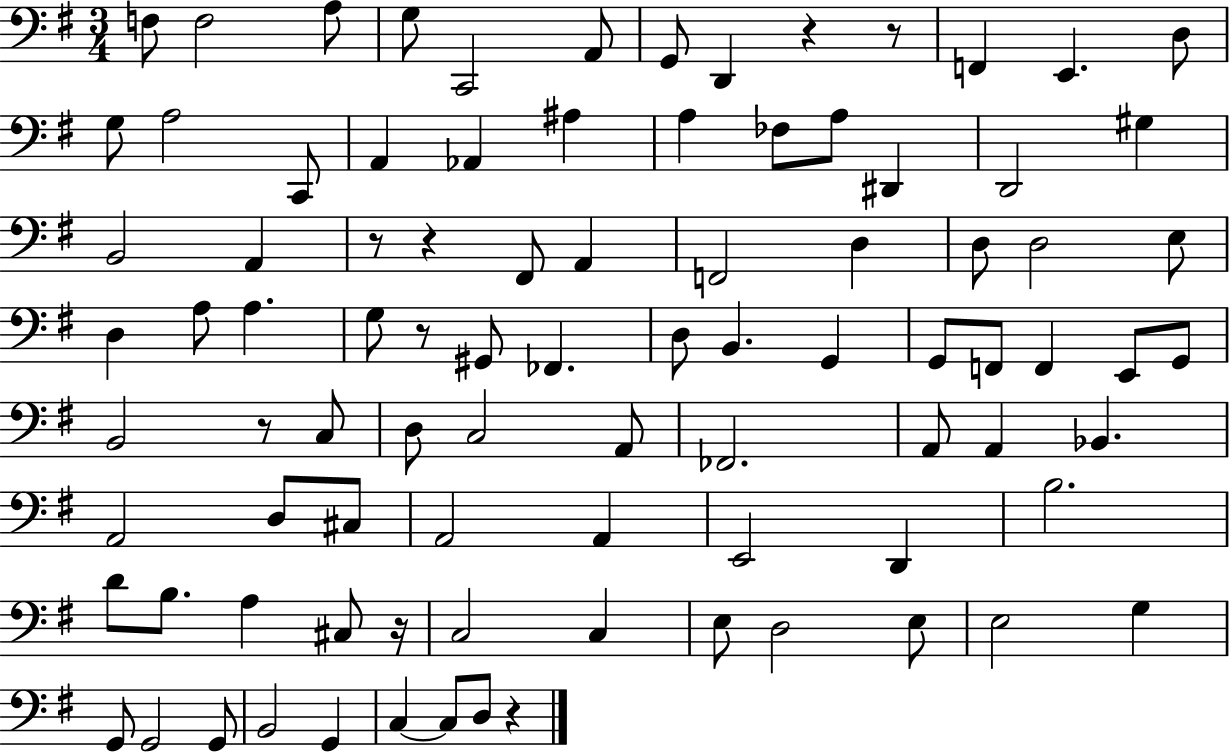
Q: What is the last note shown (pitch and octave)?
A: D3